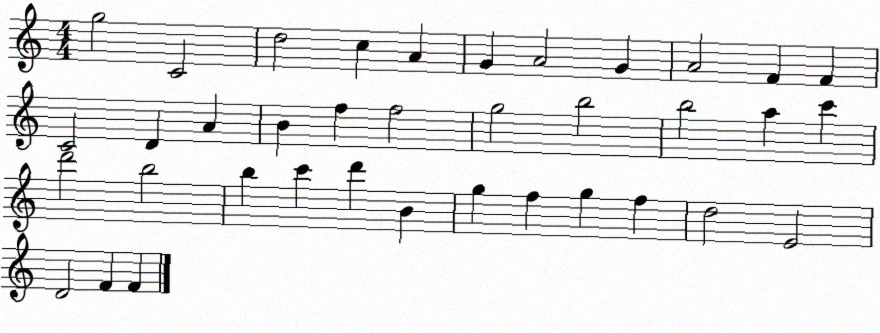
X:1
T:
M:4/4
L:1/8
K:C
g4 C4 | d4 c2 A2 | G2 A4 G2 | A4 F2 F2 |
C4 D2 A2 | B2 f2 f4 | g4 b4 | b4 a2 c'2 |
d'4 b4 | b2 c'2 d'2 B2 | g2 f2 g2 f2 | d4 E4 |
D4 F2 F2 |]